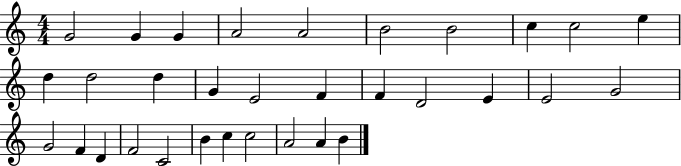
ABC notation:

X:1
T:
M:4/4
L:1/8
K:C
G4 G2 G2 | A4 A4 | B4 B4 | c2 c4 e2 |
d2 d4 d2 | G2 E4 F2 | F2 D4 E2 | E4 G4 |
G4 F2 D2 | F4 C4 | B2 c2 c4 | A4 A2 B2 |]